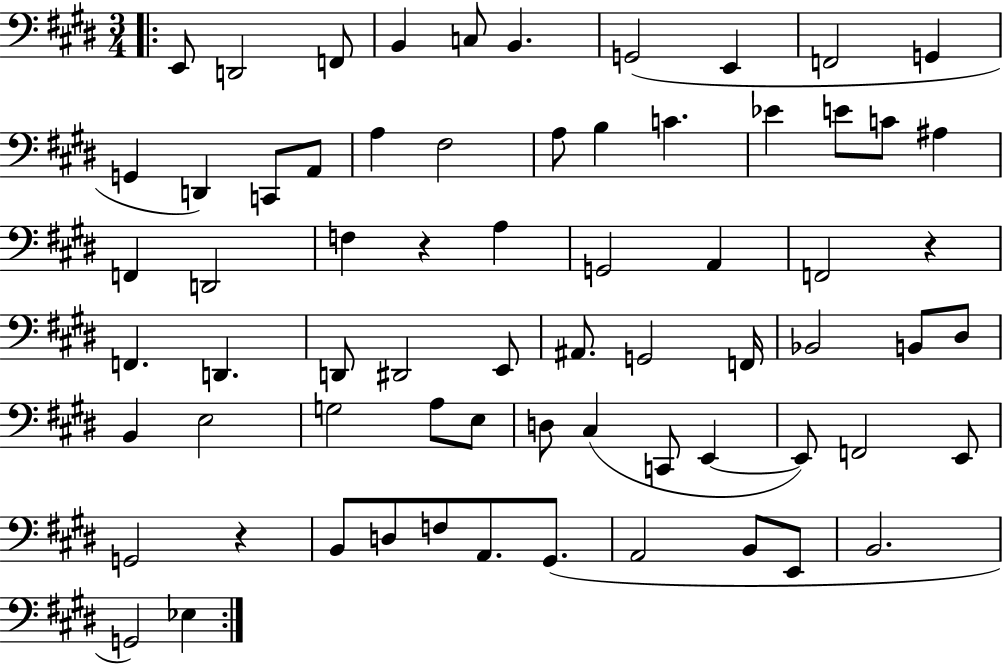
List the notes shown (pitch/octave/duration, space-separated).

E2/e D2/h F2/e B2/q C3/e B2/q. G2/h E2/q F2/h G2/q G2/q D2/q C2/e A2/e A3/q F#3/h A3/e B3/q C4/q. Eb4/q E4/e C4/e A#3/q F2/q D2/h F3/q R/q A3/q G2/h A2/q F2/h R/q F2/q. D2/q. D2/e D#2/h E2/e A#2/e. G2/h F2/s Bb2/h B2/e D#3/e B2/q E3/h G3/h A3/e E3/e D3/e C#3/q C2/e E2/q E2/e F2/h E2/e G2/h R/q B2/e D3/e F3/e A2/e. G#2/e. A2/h B2/e E2/e B2/h. G2/h Eb3/q